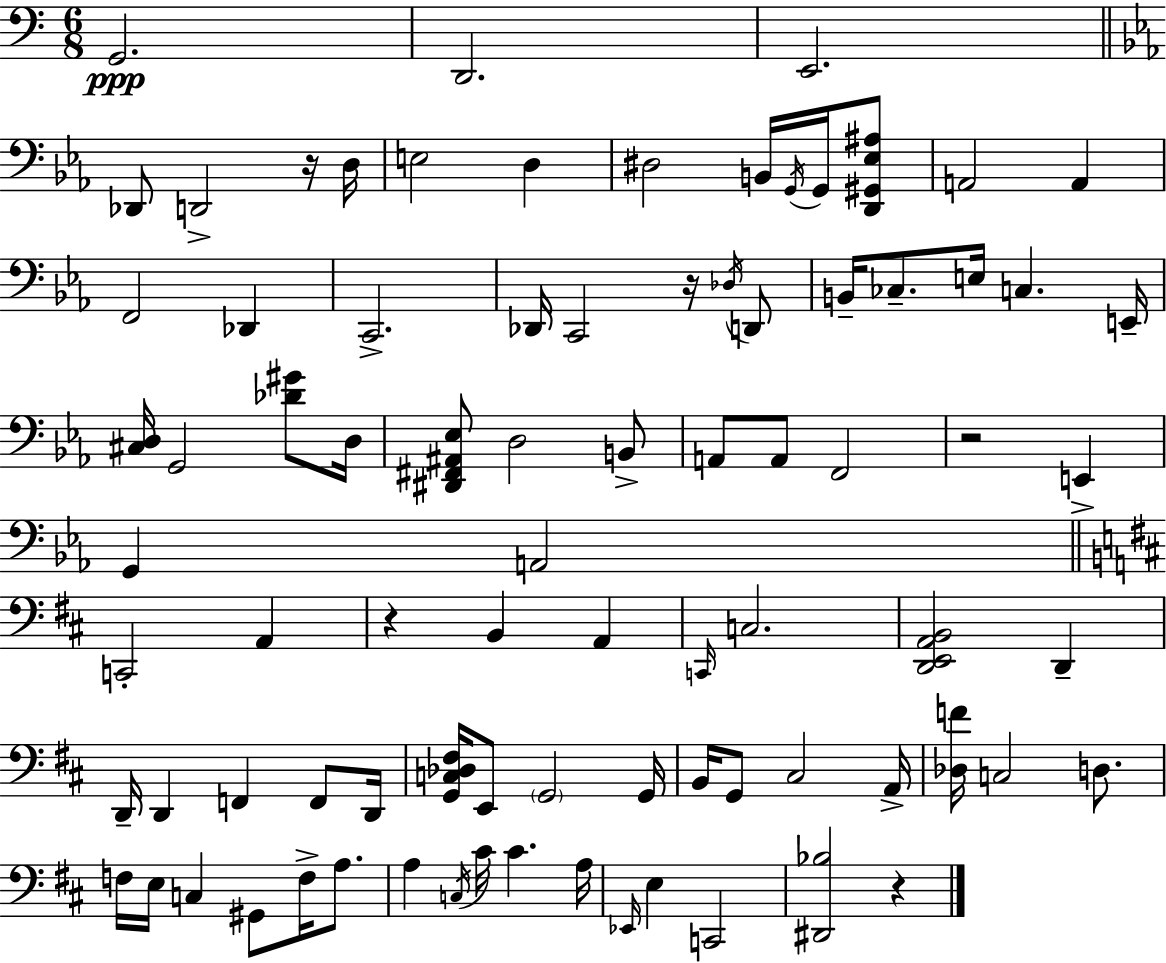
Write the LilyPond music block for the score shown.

{
  \clef bass
  \numericTimeSignature
  \time 6/8
  \key c \major
  g,2.\ppp | d,2. | e,2. | \bar "||" \break \key ees \major des,8 d,2-> r16 d16 | e2 d4 | dis2 b,16 \acciaccatura { g,16 } g,16 <d, gis, ees ais>8 | a,2 a,4 | \break f,2 des,4 | c,2.-> | des,16 c,2 r16 \acciaccatura { des16 } d,8 | b,16-- ces8.-- e16 c4. e,16-- | \break <cis d>16 g,2 <des' gis'>8 d16 | <dis, fis, ais, ees>8 d2 b,8-> | a,8 a,8 f,2 | r2 e,4-> | \break g,4 a,2 | \bar "||" \break \key b \minor c,2-. a,4 | r4 b,4 a,4 | \grace { c,16 } c2. | <d, e, a, b,>2 d,4-- | \break d,16-- d,4 f,4 f,8 d,16 | <g, c des fis>16 e,8 \parenthesize g,2 g,16 | b,16 g,8 cis2 a,16-> | <des f'>16 c2 d8. | \break f16 e16 c4 gis,8 f16-> a8. | a4 \acciaccatura { c16 } cis'16 cis'4. a16 | \grace { ees,16 } e4 c,2 | <dis, bes>2 r4 | \break \bar "|."
}